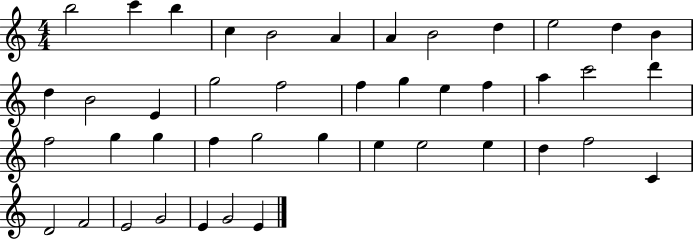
{
  \clef treble
  \numericTimeSignature
  \time 4/4
  \key c \major
  b''2 c'''4 b''4 | c''4 b'2 a'4 | a'4 b'2 d''4 | e''2 d''4 b'4 | \break d''4 b'2 e'4 | g''2 f''2 | f''4 g''4 e''4 f''4 | a''4 c'''2 d'''4 | \break f''2 g''4 g''4 | f''4 g''2 g''4 | e''4 e''2 e''4 | d''4 f''2 c'4 | \break d'2 f'2 | e'2 g'2 | e'4 g'2 e'4 | \bar "|."
}